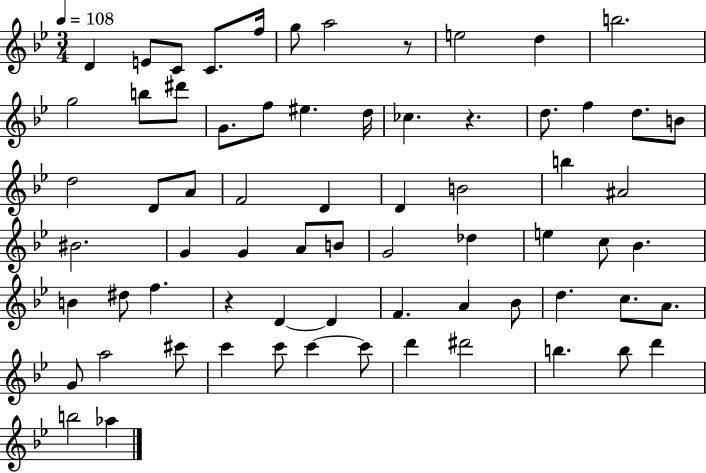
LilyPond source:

{
  \clef treble
  \numericTimeSignature
  \time 3/4
  \key bes \major
  \tempo 4 = 108
  d'4 e'8 c'8 c'8. f''16 | g''8 a''2 r8 | e''2 d''4 | b''2. | \break g''2 b''8 dis'''8 | g'8. f''8 eis''4. d''16 | ces''4. r4. | d''8. f''4 d''8. b'8 | \break d''2 d'8 a'8 | f'2 d'4 | d'4 b'2 | b''4 ais'2 | \break bis'2. | g'4 g'4 a'8 b'8 | g'2 des''4 | e''4 c''8 bes'4. | \break b'4 dis''8 f''4. | r4 d'4~ d'4 | f'4. a'4 bes'8 | d''4. c''8. a'8. | \break g'8 a''2 cis'''8 | c'''4 c'''8 c'''4~ c'''8 | d'''4 dis'''2 | b''4. b''8 d'''4 | \break b''2 aes''4 | \bar "|."
}